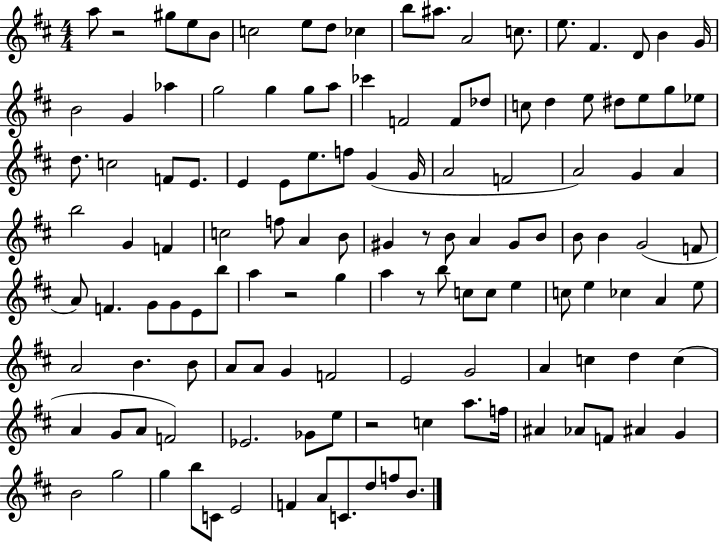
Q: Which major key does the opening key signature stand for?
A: D major